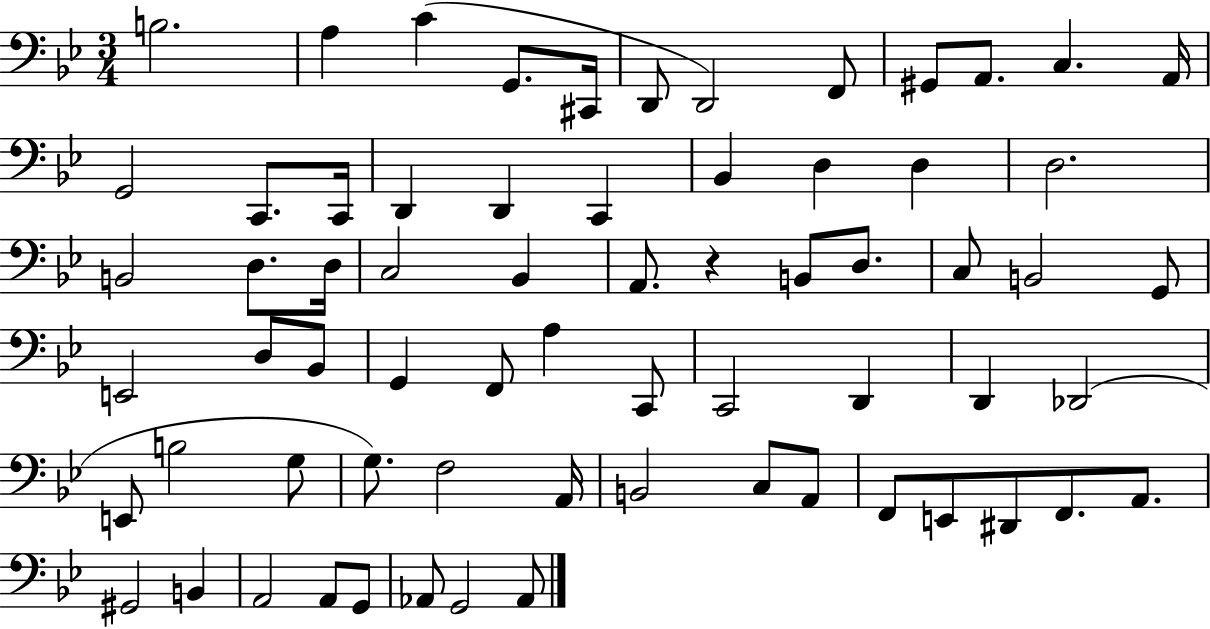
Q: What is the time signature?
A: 3/4